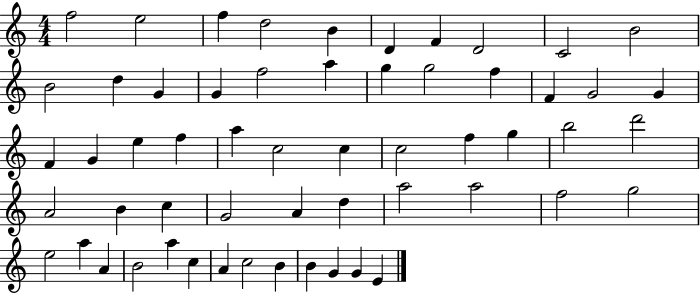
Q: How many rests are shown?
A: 0